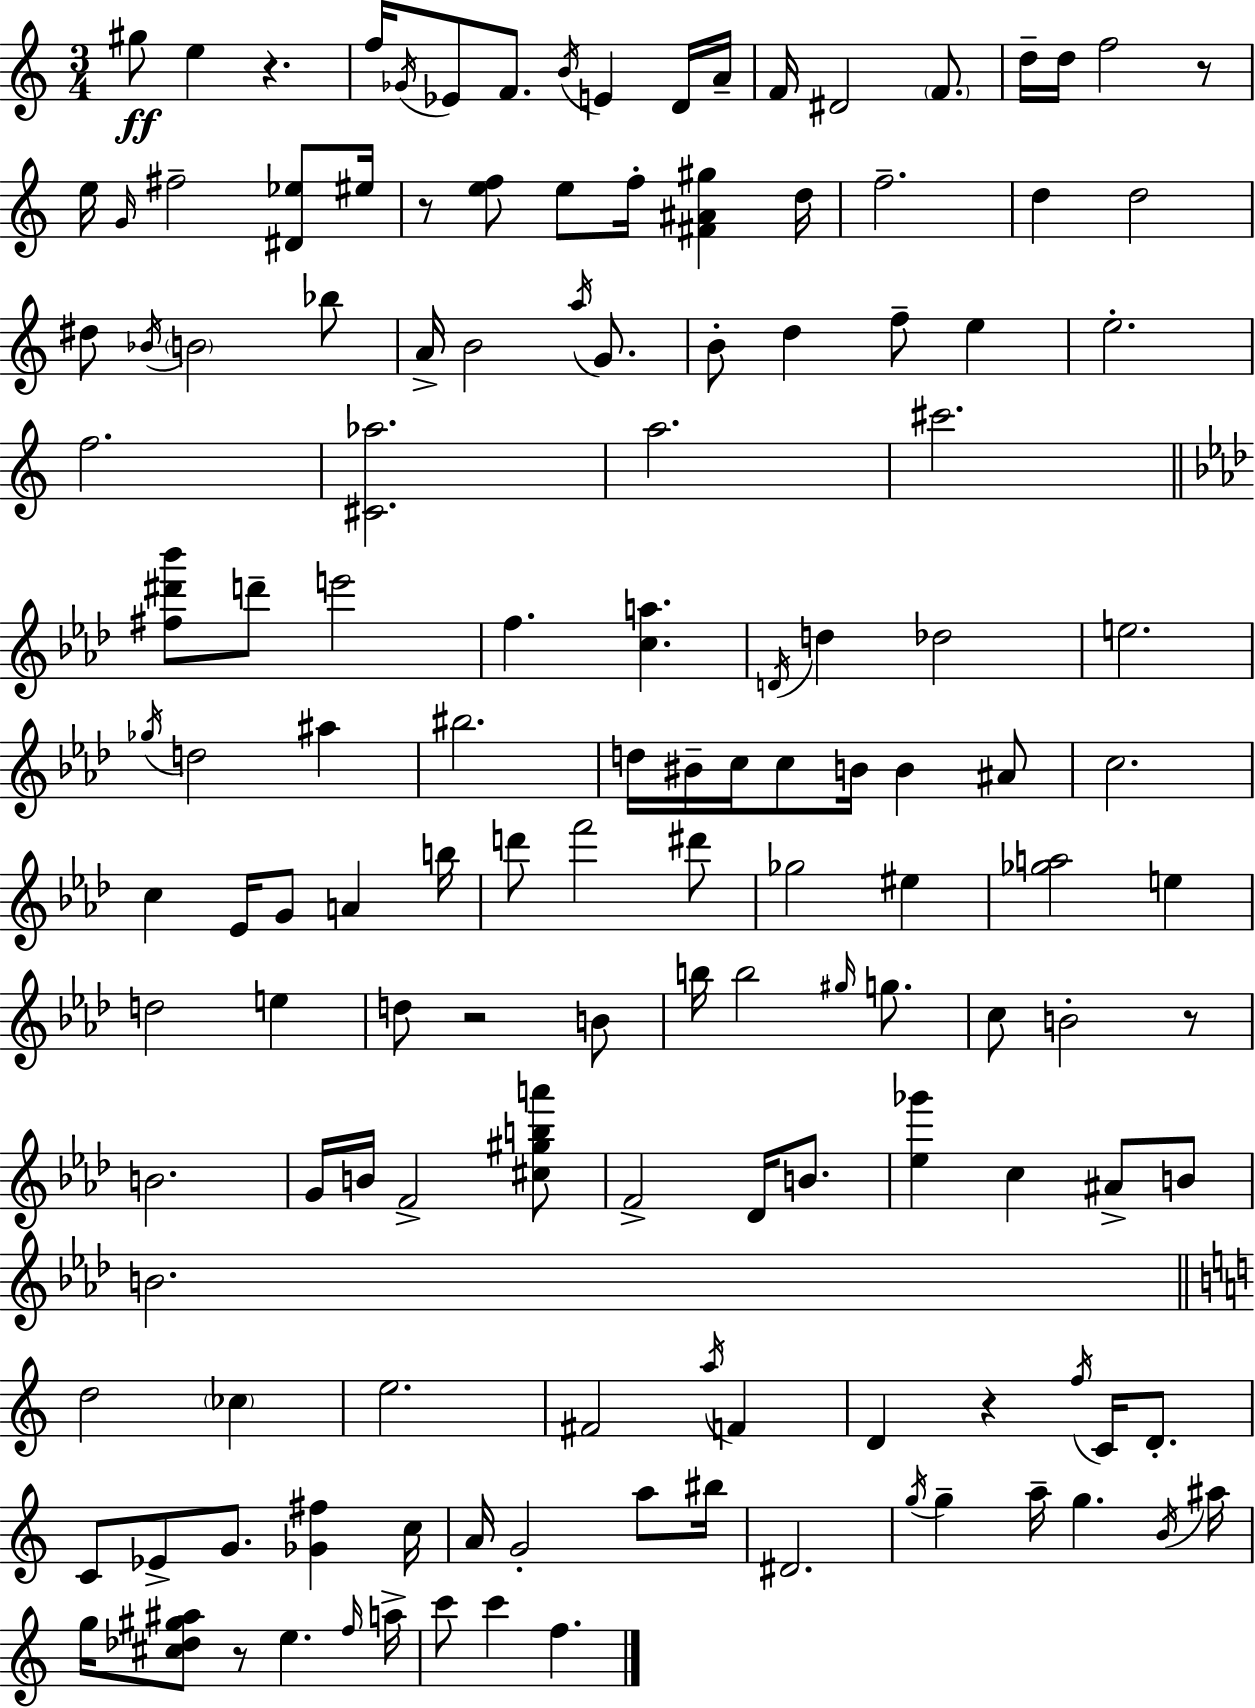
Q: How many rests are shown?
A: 7